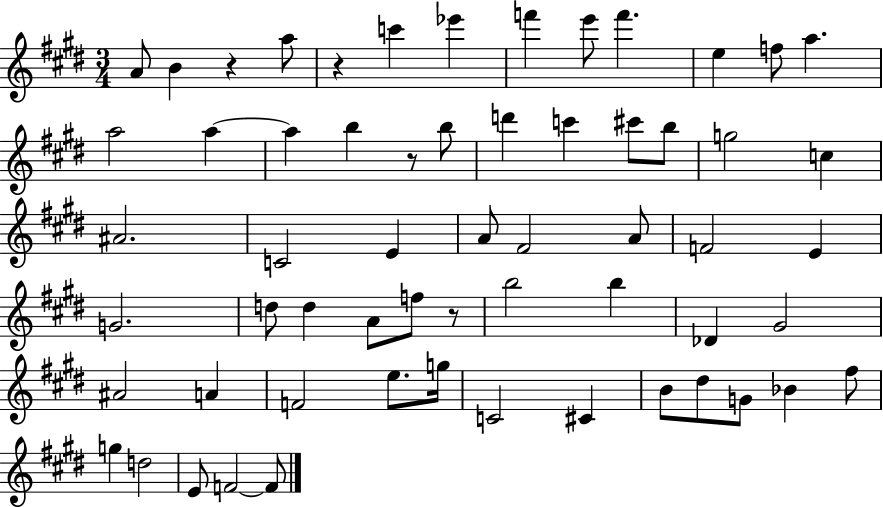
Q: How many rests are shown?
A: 4